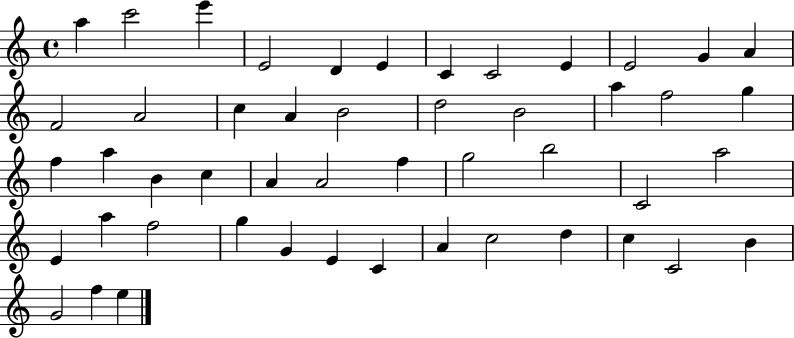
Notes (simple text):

A5/q C6/h E6/q E4/h D4/q E4/q C4/q C4/h E4/q E4/h G4/q A4/q F4/h A4/h C5/q A4/q B4/h D5/h B4/h A5/q F5/h G5/q F5/q A5/q B4/q C5/q A4/q A4/h F5/q G5/h B5/h C4/h A5/h E4/q A5/q F5/h G5/q G4/q E4/q C4/q A4/q C5/h D5/q C5/q C4/h B4/q G4/h F5/q E5/q